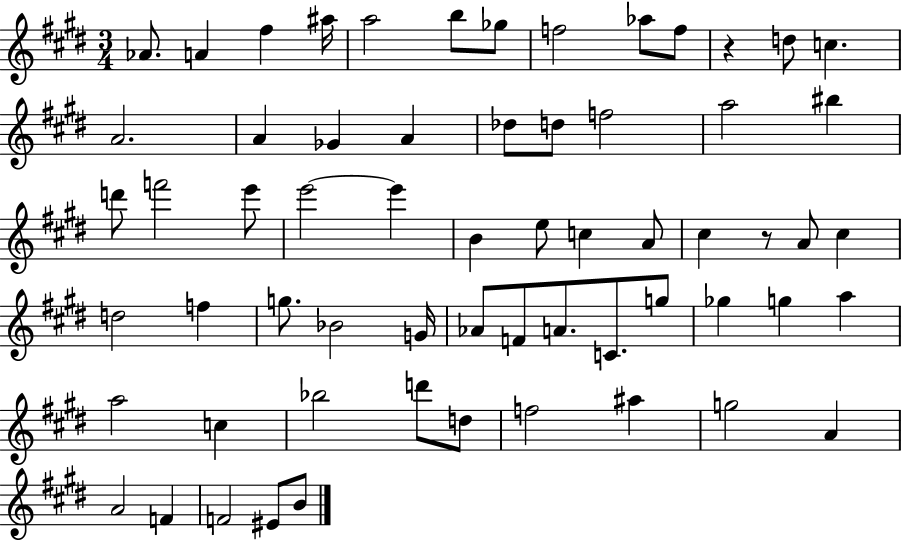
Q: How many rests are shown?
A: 2